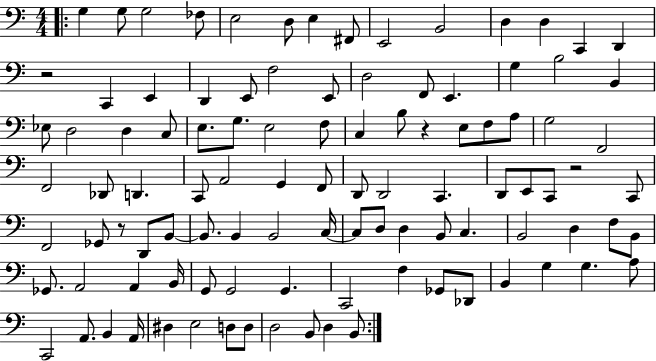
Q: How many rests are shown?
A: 4